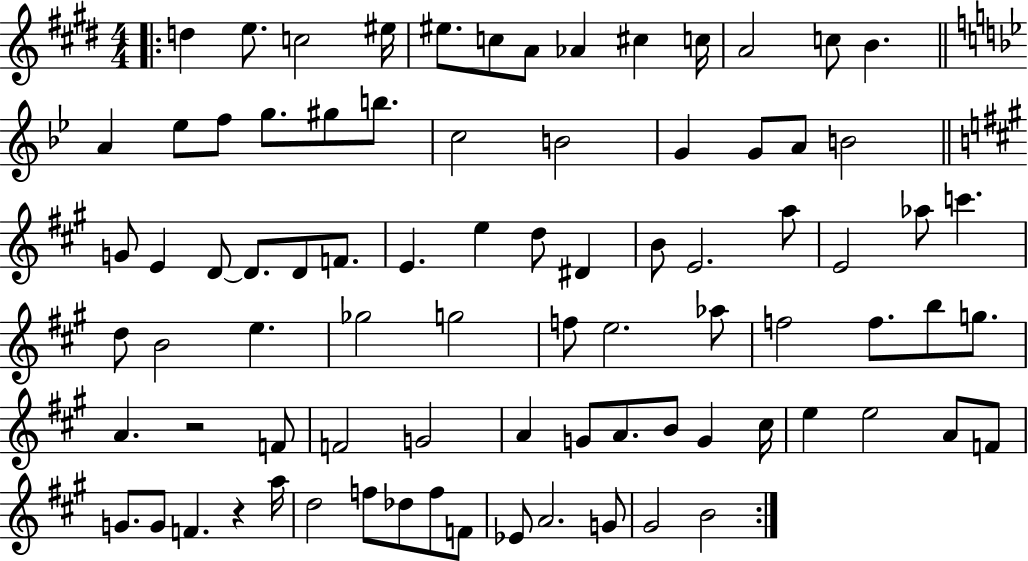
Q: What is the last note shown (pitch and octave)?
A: B4